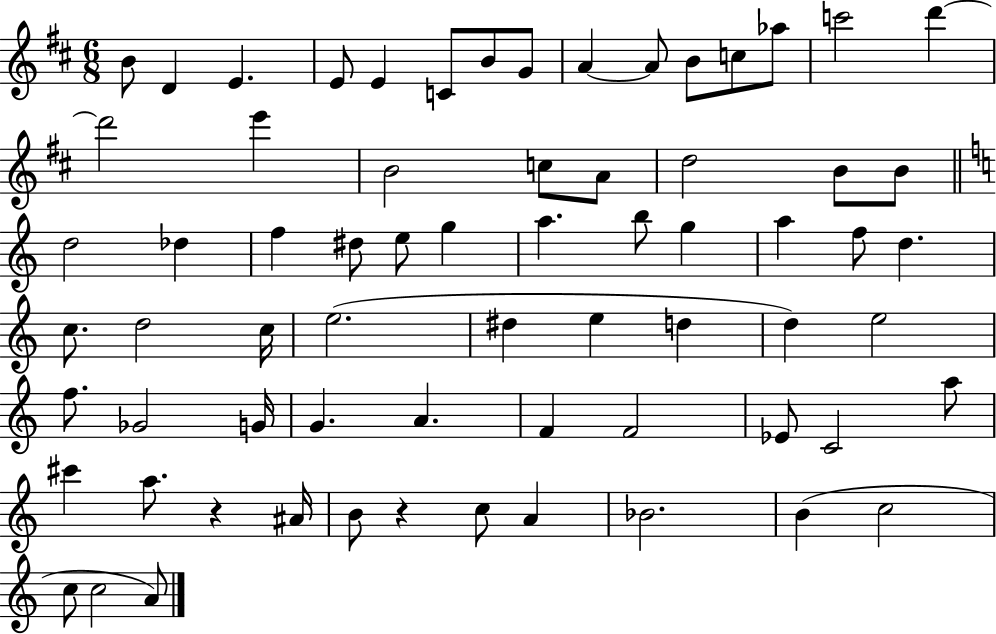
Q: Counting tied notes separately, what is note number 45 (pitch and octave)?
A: F5